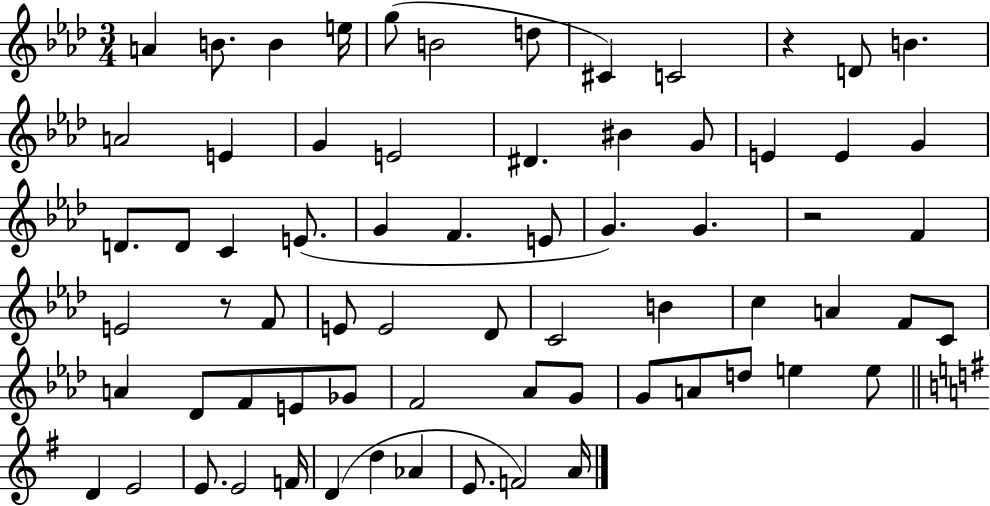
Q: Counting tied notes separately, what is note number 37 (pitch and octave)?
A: C4